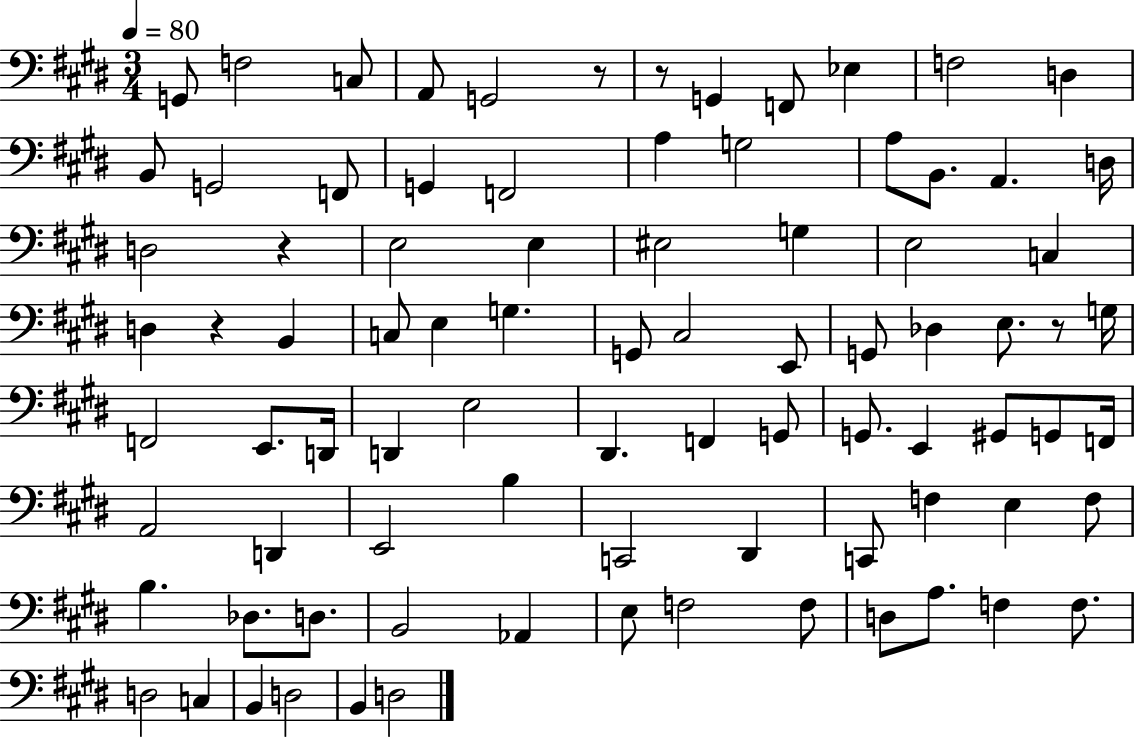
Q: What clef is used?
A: bass